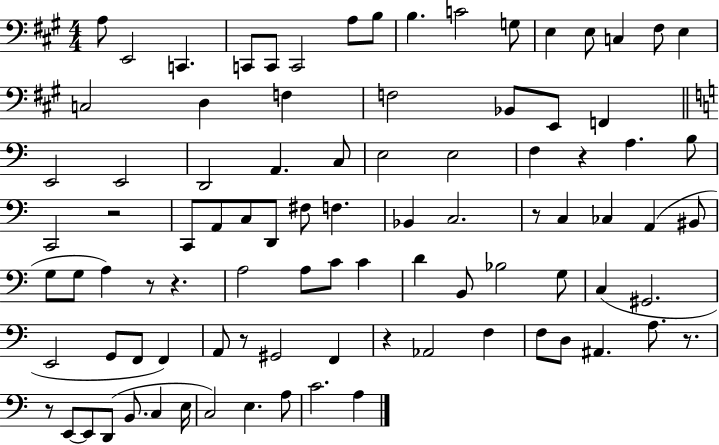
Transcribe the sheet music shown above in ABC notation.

X:1
T:
M:4/4
L:1/8
K:A clef=bass
A, E,,4 =C,,3 | =C,, =C,, =C,,4 A, B, | B,3 =C4 =G, | E,2 E, =C,2 F, E,2 |
=C,4 D,2 =F,2 | =F,4 _B,, E,, =F,,2 ||
K:C clef=bass
E,,4 E,,4 | D,,4 A,,3 C, | E,4 E,4 | F,2 z2 A,3 B, |
C,,4 z4 | C,, A,, C, D,, ^F, =F,3 | _B,,2 C,6 | z C,2 _C,2 (A,,2 ^B,, |
G, G, A,2) z z3 | A,4 A, C C2 | D2 B,, _B,4 G, | (C,2 ^G,,6 |
E,,4 G,, F,, F,,2) | A,, z ^G,,4 F,,2 | z2 _A,,4 F,2 | F, D, ^A,,3 =A,3/2 z3/2 |
z E,,- E,, (D,, B,,3/2 C,2 E,/2 | C,4) E,3 A, | C6 A,2 |]